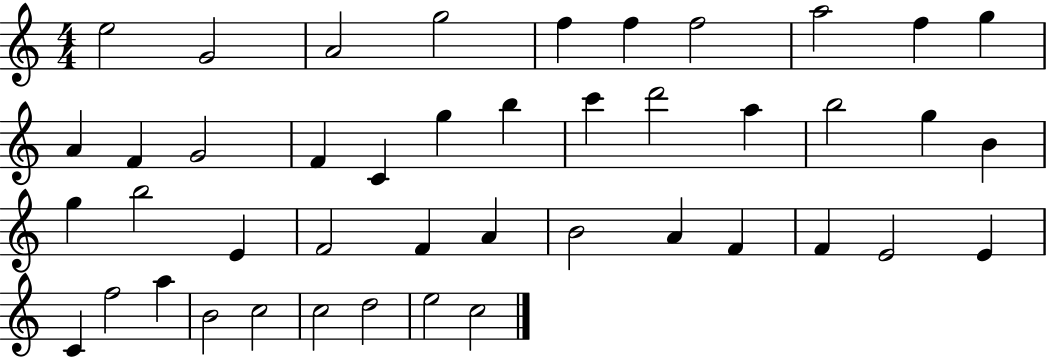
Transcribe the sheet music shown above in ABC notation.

X:1
T:
M:4/4
L:1/8
K:C
e4 G4 | A4 g4 | f2 f2 f4 | a4 f2 g2 |
A2 F2 G4 | F2 C2 g2 b2 | c'2 d'4 a2 | b4 g2 B2 |
g2 b4 E2 | F4 F2 A2 | B4 A2 F2 | F2 E4 E2 |
C2 f4 a2 | B4 c4 | c4 d4 | e4 c4 |]